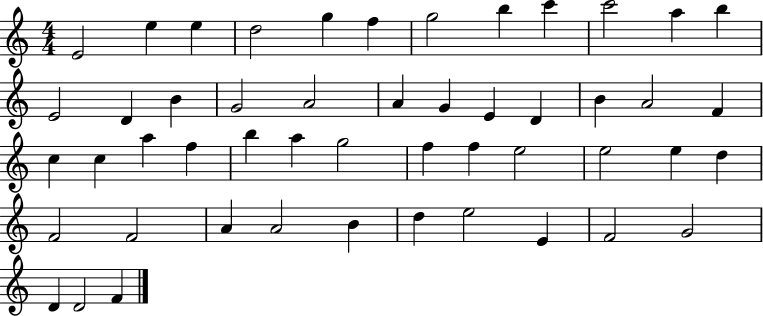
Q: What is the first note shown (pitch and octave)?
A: E4